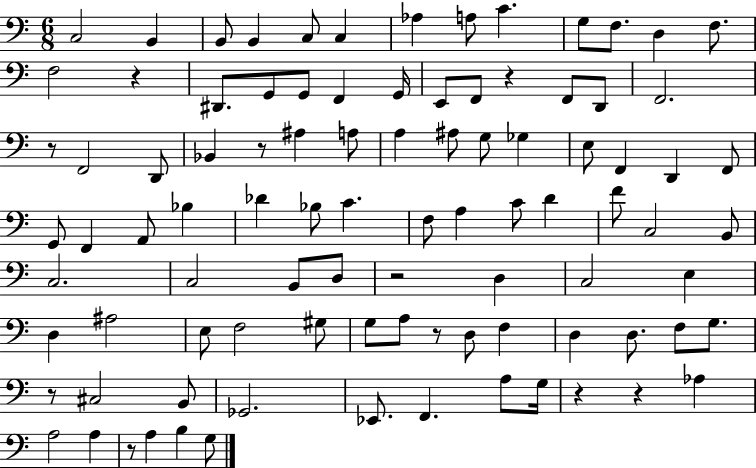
{
  \clef bass
  \numericTimeSignature
  \time 6/8
  \key c \major
  c2 b,4 | b,8 b,4 c8 c4 | aes4 a8 c'4. | g8 f8. d4 f8. | \break f2 r4 | dis,8. g,8 g,8 f,4 g,16 | e,8 f,8 r4 f,8 d,8 | f,2. | \break r8 f,2 d,8 | bes,4 r8 ais4 a8 | a4 ais8 g8 ges4 | e8 f,4 d,4 f,8 | \break g,8 f,4 a,8 bes4 | des'4 bes8 c'4. | f8 a4 c'8 d'4 | f'8 c2 b,8 | \break c2. | c2 b,8 d8 | r2 d4 | c2 e4 | \break d4 ais2 | e8 f2 gis8 | g8 a8 r8 d8 f4 | d4 d8. f8 g8. | \break r8 cis2 b,8 | ges,2. | ees,8. f,4. a8 g16 | r4 r4 aes4 | \break a2 a4 | r8 a4 b4 g8 | \bar "|."
}